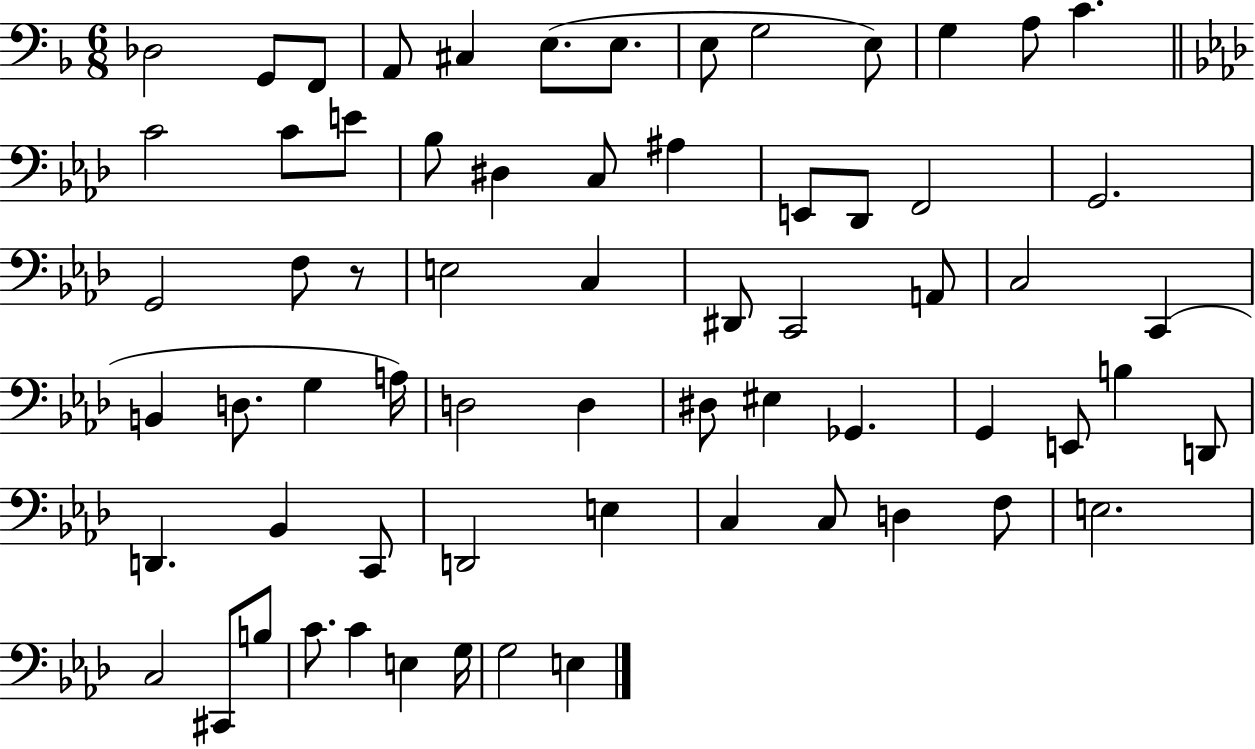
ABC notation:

X:1
T:
M:6/8
L:1/8
K:F clef=bass
_D,4 G,, F,, | A,, ^C,2 (E,3/2 E,3/2 | E, G,4 E,) | G,2 A, C3 ||
K:Ab clef=bass
C4 C =E | B, ^D,2 C, ^A,2 | =E,, D,, F,,4 | G,,6 |
G,,4 F, z | =E,4 C,2 | ^D,, C,,4 =A,, | C,4 (C,,2 |
=B,,2 =D,3/2 G,2 =A,/2) | =D,4 =D,2 | ^D, ^E,2 _G,,3 | G,,2 =E,, =B,2 =D,, |
=D,,3 B,,2 C,, | =D,,4 =E,2 | C,2 C, =D,2 F, | =E,6 |
C,4 ^C,, =B, | C3/2 C2 =E,2 G,/2 | G,4 =E,2 |]